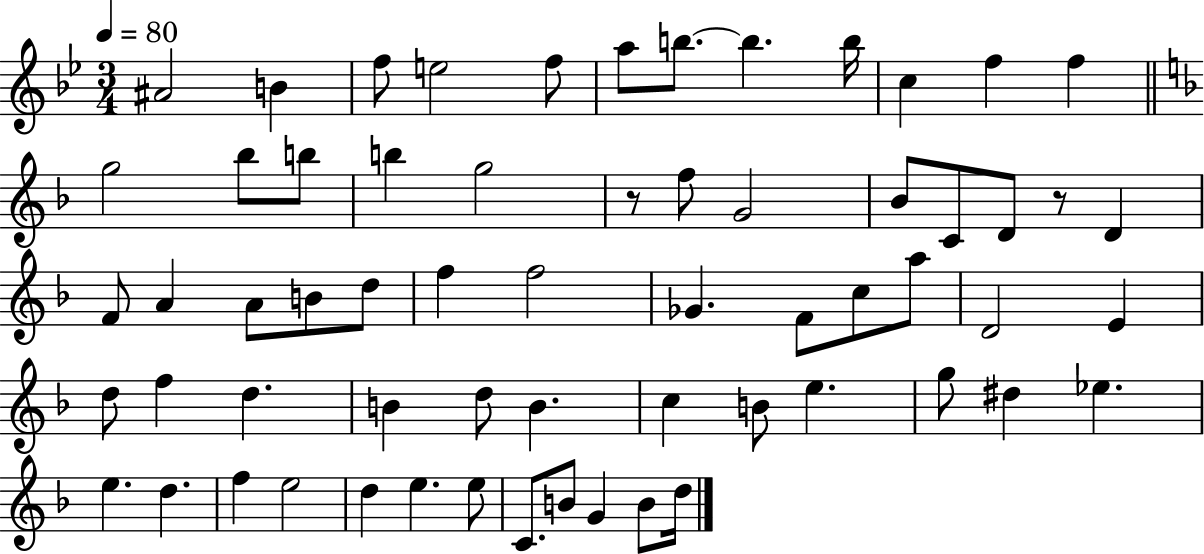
A#4/h B4/q F5/e E5/h F5/e A5/e B5/e. B5/q. B5/s C5/q F5/q F5/q G5/h Bb5/e B5/e B5/q G5/h R/e F5/e G4/h Bb4/e C4/e D4/e R/e D4/q F4/e A4/q A4/e B4/e D5/e F5/q F5/h Gb4/q. F4/e C5/e A5/e D4/h E4/q D5/e F5/q D5/q. B4/q D5/e B4/q. C5/q B4/e E5/q. G5/e D#5/q Eb5/q. E5/q. D5/q. F5/q E5/h D5/q E5/q. E5/e C4/e. B4/e G4/q B4/e D5/s